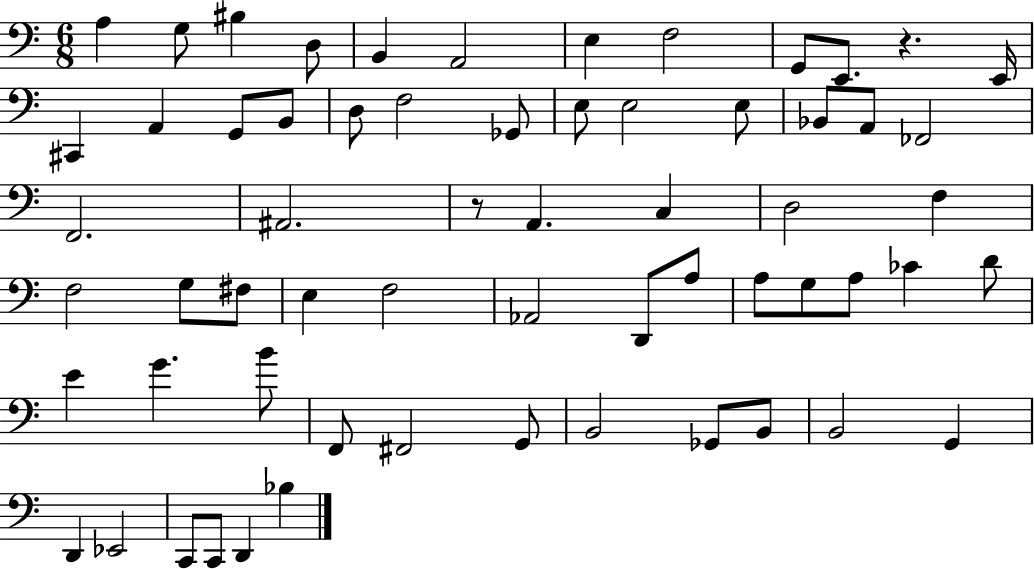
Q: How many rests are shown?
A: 2